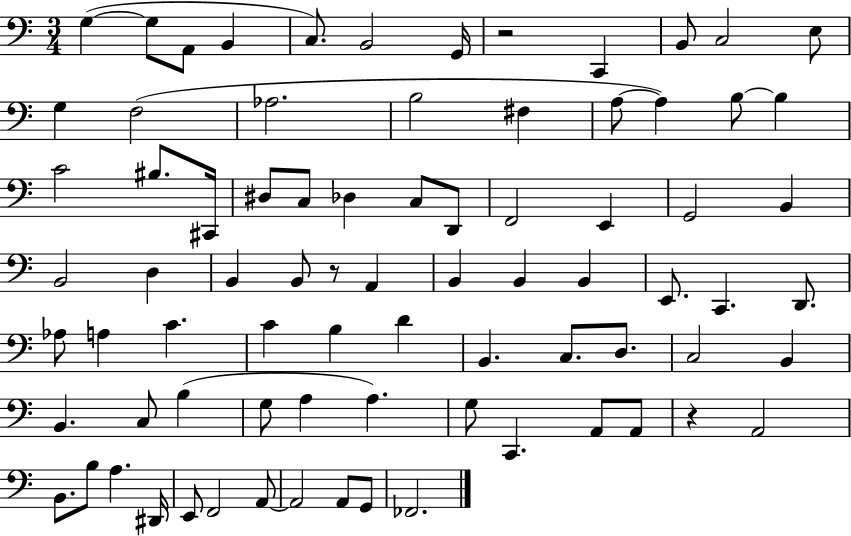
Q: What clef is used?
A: bass